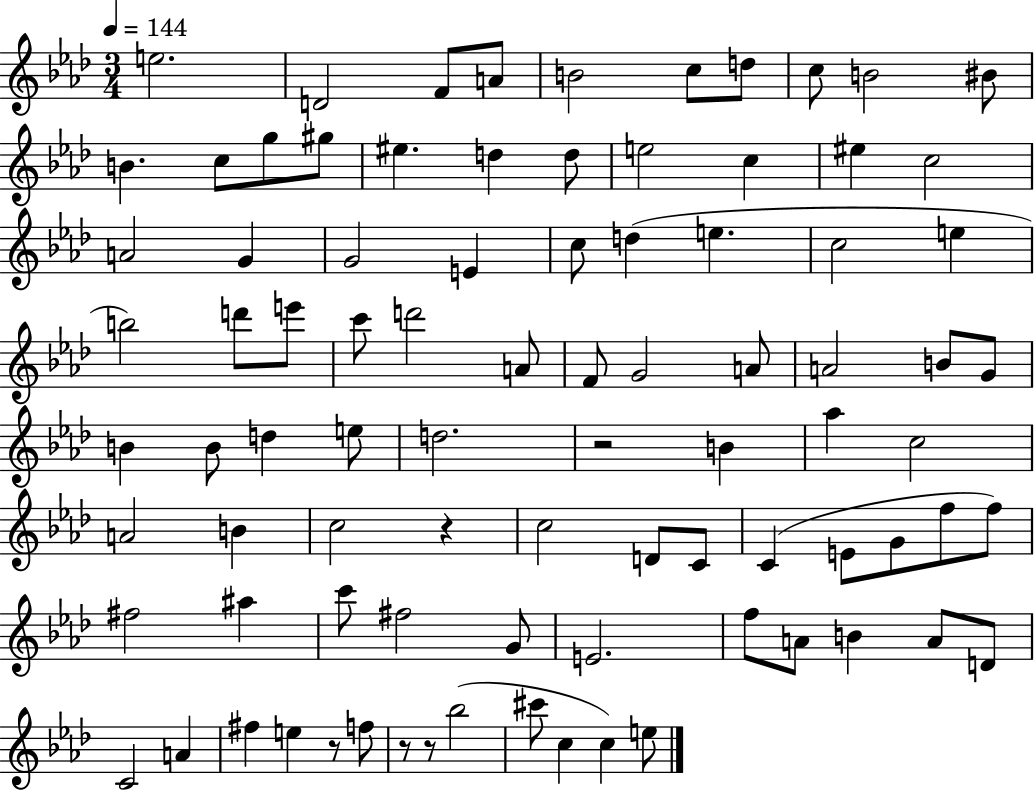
X:1
T:
M:3/4
L:1/8
Q:1/4=144
K:Ab
=e6 | =D4 F =A | =B4 c =d | c =B4 ^B |
=B3 c g ^g | ^e3 =d2 =d | =e4 c2 | ^e2 c4 |
=A4 G2 | G4 =E2 | c (=d2 =e3 | c4 =e2 |
=b4) =d' =e' | c' =d'4 =A | F G4 =A | =A4 =B G |
=B2 =B =d2 =e | =d6 | z4 =B2 | a2 c4 |
=A4 =B2 | c4 z2 | c4 =D C | (C2 =E G f f) |
^f4 ^a2 | c' ^f4 G | =E6 | f =A =B2 =A =D |
C4 =A2 | ^f2 =e2 z =f | z z (b4 | ^c' =c2 =c2) =e |]